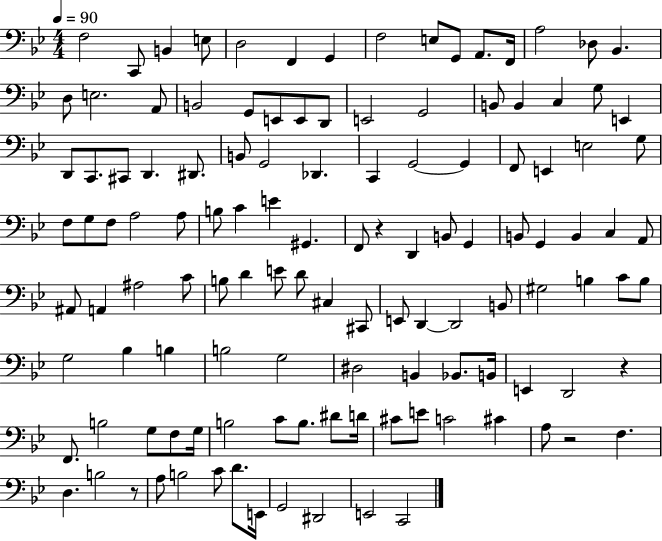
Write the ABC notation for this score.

X:1
T:
M:4/4
L:1/8
Q:1/4=90
K:Bb clef=bass
F,4 C,, =B,,2 =E, | D,4 F,,2 G,,2 | F,4 =E, G,, A,,3/2 F,,/2 | A,4 _D, B,,3 |
D, =E,6 A,, | =B,,4 G,, =E,, =E,, D,, | =E,,4 G,,4 | =B,, =B,,2 C,2 G, =E,,2 |
D,, C,,3/2 ^C,, D,,3 ^D,,3/2 | =B,, G,,4 _D,,3 | C,,2 G,,4- G,,2 | F,, =E,,2 =E,4 G, |
F, G, F, A,4 A, | =B, C2 =E2 ^G,,3 | F,, z2 D,,2 =B,, G,,2 | =B,, G,,2 =B,,2 C,2 A,, |
^A,, =A,,2 ^A,4 C | =B, D2 =E D ^C,2 ^C,, | =E,, D,,2- D,,4 =B,, | ^G,4 =B,2 C =B, |
G,4 B,2 =B,2 | =B,4 G,4 | ^D,4 =B,,2 _B,,3/2 =B,,/2 | =E,,2 D,,4 z2 |
F,,3/2 =B,4 G, F, G,/2 | =B,4 C =B,3/2 ^D =D/2 | ^C =E =C4 ^C2 | A, z4 F,3 |
D,3 =B,4 z | A, =B,4 C D3/2 =E,,/2 | G,,4 ^D,,4 | =E,,4 C,,4 |]